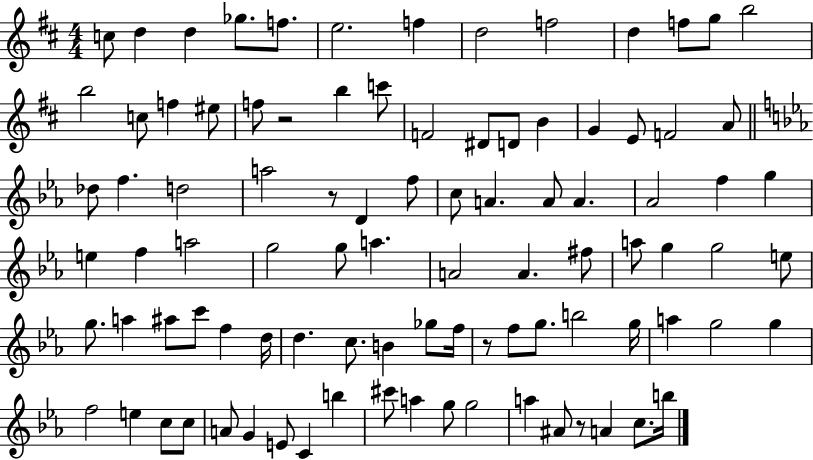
C5/e D5/q D5/q Gb5/e. F5/e. E5/h. F5/q D5/h F5/h D5/q F5/e G5/e B5/h B5/h C5/e F5/q E#5/e F5/e R/h B5/q C6/e F4/h D#4/e D4/e B4/q G4/q E4/e F4/h A4/e Db5/e F5/q. D5/h A5/h R/e D4/q F5/e C5/e A4/q. A4/e A4/q. Ab4/h F5/q G5/q E5/q F5/q A5/h G5/h G5/e A5/q. A4/h A4/q. F#5/e A5/e G5/q G5/h E5/e G5/e. A5/q A#5/e C6/e F5/q D5/s D5/q. C5/e. B4/q Gb5/e F5/s R/e F5/e G5/e. B5/h G5/s A5/q G5/h G5/q F5/h E5/q C5/e C5/e A4/e G4/q E4/e C4/q B5/q C#6/e A5/q G5/e G5/h A5/q A#4/e R/e A4/q C5/e. B5/s